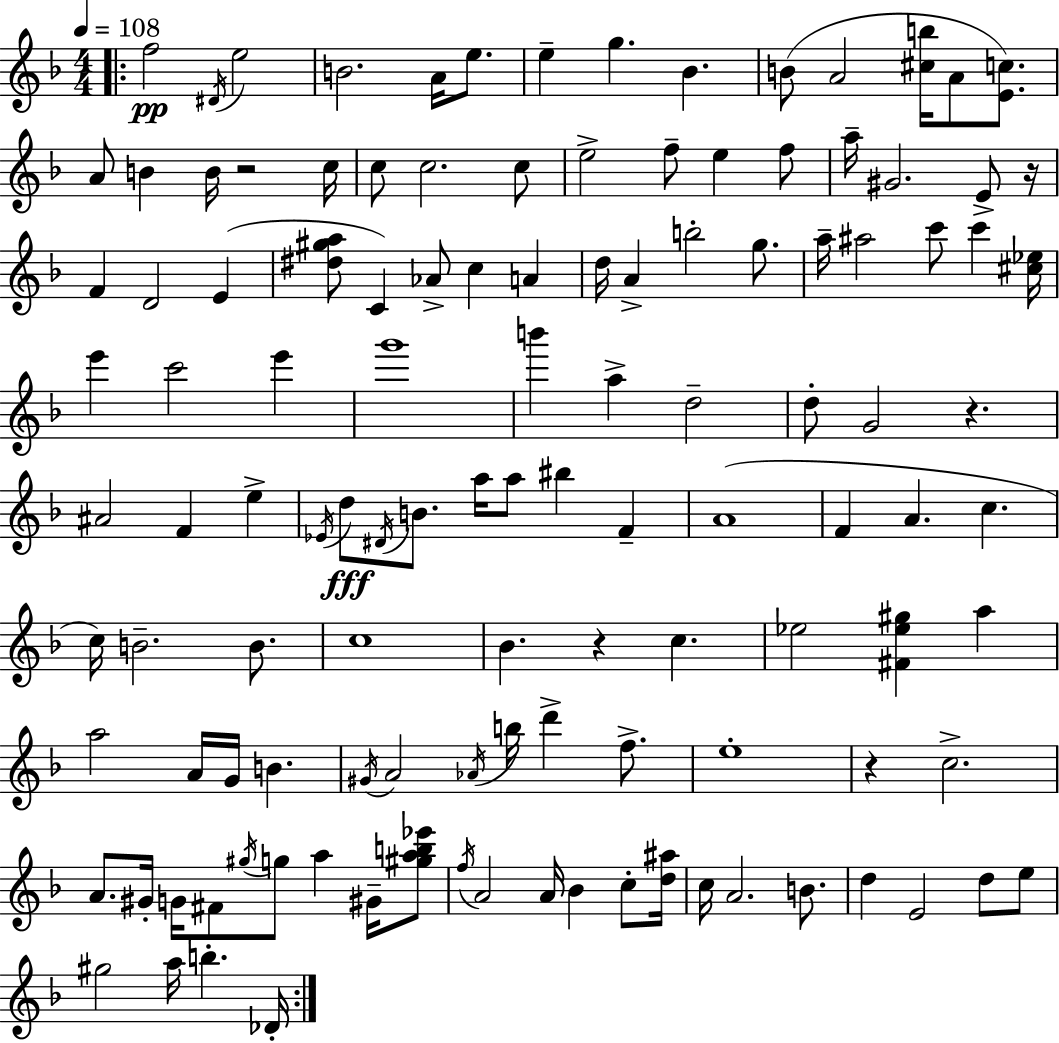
F5/h {D#4/s} E5/h B4/h. A4/s E5/e. E5/q G5/q. Bb4/q. B4/e A4/h [C#5,B5]/s A4/e [E4,C5]/e. A4/e B4/q B4/s R/h C5/s C5/e C5/h. C5/e E5/h F5/e E5/q F5/e A5/s G#4/h. E4/e R/s F4/q D4/h E4/q [D#5,G#5,A5]/e C4/q Ab4/e C5/q A4/q D5/s A4/q B5/h G5/e. A5/s A#5/h C6/e C6/q [C#5,Eb5]/s E6/q C6/h E6/q G6/w B6/q A5/q D5/h D5/e G4/h R/q. A#4/h F4/q E5/q {Eb4/s} D5/e {D#4/s} B4/e. A5/s A5/e B#5/q F4/q A4/w F4/q A4/q. C5/q. C5/s B4/h. B4/e. C5/w Bb4/q. R/q C5/q. Eb5/h [F#4,Eb5,G#5]/q A5/q A5/h A4/s G4/s B4/q. {G#4/s} A4/h {Ab4/s} B5/s D6/q F5/e. E5/w R/q C5/h. A4/e. G#4/s G4/s F#4/e {G#5/s} G5/e A5/q G#4/s [G#5,A5,B5,Eb6]/e {F5/s} A4/h A4/s Bb4/q C5/e [D5,A#5]/s C5/s A4/h. B4/e. D5/q E4/h D5/e E5/e G#5/h A5/s B5/q. Db4/s